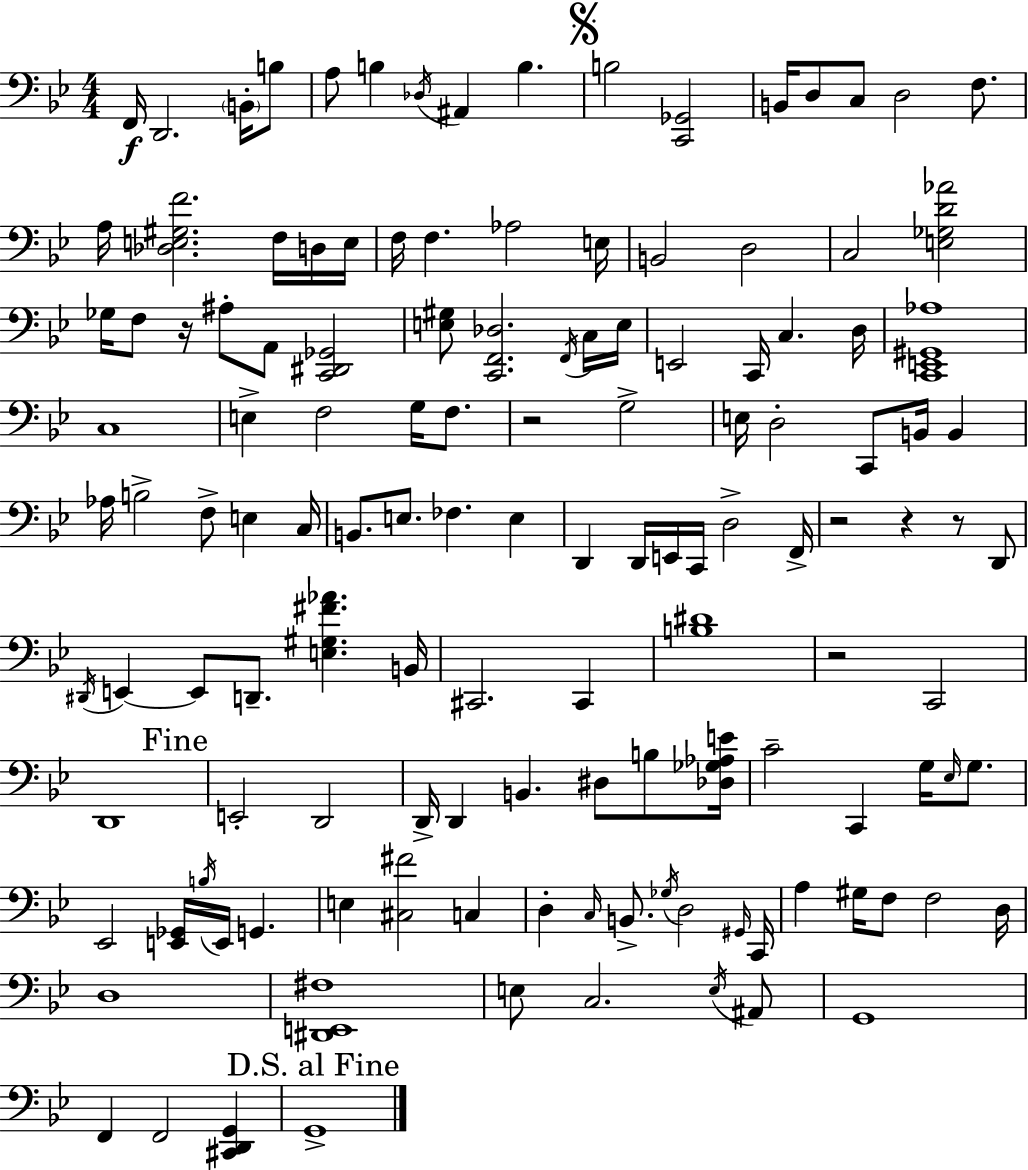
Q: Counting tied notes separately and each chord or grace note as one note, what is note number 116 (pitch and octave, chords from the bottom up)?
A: D3